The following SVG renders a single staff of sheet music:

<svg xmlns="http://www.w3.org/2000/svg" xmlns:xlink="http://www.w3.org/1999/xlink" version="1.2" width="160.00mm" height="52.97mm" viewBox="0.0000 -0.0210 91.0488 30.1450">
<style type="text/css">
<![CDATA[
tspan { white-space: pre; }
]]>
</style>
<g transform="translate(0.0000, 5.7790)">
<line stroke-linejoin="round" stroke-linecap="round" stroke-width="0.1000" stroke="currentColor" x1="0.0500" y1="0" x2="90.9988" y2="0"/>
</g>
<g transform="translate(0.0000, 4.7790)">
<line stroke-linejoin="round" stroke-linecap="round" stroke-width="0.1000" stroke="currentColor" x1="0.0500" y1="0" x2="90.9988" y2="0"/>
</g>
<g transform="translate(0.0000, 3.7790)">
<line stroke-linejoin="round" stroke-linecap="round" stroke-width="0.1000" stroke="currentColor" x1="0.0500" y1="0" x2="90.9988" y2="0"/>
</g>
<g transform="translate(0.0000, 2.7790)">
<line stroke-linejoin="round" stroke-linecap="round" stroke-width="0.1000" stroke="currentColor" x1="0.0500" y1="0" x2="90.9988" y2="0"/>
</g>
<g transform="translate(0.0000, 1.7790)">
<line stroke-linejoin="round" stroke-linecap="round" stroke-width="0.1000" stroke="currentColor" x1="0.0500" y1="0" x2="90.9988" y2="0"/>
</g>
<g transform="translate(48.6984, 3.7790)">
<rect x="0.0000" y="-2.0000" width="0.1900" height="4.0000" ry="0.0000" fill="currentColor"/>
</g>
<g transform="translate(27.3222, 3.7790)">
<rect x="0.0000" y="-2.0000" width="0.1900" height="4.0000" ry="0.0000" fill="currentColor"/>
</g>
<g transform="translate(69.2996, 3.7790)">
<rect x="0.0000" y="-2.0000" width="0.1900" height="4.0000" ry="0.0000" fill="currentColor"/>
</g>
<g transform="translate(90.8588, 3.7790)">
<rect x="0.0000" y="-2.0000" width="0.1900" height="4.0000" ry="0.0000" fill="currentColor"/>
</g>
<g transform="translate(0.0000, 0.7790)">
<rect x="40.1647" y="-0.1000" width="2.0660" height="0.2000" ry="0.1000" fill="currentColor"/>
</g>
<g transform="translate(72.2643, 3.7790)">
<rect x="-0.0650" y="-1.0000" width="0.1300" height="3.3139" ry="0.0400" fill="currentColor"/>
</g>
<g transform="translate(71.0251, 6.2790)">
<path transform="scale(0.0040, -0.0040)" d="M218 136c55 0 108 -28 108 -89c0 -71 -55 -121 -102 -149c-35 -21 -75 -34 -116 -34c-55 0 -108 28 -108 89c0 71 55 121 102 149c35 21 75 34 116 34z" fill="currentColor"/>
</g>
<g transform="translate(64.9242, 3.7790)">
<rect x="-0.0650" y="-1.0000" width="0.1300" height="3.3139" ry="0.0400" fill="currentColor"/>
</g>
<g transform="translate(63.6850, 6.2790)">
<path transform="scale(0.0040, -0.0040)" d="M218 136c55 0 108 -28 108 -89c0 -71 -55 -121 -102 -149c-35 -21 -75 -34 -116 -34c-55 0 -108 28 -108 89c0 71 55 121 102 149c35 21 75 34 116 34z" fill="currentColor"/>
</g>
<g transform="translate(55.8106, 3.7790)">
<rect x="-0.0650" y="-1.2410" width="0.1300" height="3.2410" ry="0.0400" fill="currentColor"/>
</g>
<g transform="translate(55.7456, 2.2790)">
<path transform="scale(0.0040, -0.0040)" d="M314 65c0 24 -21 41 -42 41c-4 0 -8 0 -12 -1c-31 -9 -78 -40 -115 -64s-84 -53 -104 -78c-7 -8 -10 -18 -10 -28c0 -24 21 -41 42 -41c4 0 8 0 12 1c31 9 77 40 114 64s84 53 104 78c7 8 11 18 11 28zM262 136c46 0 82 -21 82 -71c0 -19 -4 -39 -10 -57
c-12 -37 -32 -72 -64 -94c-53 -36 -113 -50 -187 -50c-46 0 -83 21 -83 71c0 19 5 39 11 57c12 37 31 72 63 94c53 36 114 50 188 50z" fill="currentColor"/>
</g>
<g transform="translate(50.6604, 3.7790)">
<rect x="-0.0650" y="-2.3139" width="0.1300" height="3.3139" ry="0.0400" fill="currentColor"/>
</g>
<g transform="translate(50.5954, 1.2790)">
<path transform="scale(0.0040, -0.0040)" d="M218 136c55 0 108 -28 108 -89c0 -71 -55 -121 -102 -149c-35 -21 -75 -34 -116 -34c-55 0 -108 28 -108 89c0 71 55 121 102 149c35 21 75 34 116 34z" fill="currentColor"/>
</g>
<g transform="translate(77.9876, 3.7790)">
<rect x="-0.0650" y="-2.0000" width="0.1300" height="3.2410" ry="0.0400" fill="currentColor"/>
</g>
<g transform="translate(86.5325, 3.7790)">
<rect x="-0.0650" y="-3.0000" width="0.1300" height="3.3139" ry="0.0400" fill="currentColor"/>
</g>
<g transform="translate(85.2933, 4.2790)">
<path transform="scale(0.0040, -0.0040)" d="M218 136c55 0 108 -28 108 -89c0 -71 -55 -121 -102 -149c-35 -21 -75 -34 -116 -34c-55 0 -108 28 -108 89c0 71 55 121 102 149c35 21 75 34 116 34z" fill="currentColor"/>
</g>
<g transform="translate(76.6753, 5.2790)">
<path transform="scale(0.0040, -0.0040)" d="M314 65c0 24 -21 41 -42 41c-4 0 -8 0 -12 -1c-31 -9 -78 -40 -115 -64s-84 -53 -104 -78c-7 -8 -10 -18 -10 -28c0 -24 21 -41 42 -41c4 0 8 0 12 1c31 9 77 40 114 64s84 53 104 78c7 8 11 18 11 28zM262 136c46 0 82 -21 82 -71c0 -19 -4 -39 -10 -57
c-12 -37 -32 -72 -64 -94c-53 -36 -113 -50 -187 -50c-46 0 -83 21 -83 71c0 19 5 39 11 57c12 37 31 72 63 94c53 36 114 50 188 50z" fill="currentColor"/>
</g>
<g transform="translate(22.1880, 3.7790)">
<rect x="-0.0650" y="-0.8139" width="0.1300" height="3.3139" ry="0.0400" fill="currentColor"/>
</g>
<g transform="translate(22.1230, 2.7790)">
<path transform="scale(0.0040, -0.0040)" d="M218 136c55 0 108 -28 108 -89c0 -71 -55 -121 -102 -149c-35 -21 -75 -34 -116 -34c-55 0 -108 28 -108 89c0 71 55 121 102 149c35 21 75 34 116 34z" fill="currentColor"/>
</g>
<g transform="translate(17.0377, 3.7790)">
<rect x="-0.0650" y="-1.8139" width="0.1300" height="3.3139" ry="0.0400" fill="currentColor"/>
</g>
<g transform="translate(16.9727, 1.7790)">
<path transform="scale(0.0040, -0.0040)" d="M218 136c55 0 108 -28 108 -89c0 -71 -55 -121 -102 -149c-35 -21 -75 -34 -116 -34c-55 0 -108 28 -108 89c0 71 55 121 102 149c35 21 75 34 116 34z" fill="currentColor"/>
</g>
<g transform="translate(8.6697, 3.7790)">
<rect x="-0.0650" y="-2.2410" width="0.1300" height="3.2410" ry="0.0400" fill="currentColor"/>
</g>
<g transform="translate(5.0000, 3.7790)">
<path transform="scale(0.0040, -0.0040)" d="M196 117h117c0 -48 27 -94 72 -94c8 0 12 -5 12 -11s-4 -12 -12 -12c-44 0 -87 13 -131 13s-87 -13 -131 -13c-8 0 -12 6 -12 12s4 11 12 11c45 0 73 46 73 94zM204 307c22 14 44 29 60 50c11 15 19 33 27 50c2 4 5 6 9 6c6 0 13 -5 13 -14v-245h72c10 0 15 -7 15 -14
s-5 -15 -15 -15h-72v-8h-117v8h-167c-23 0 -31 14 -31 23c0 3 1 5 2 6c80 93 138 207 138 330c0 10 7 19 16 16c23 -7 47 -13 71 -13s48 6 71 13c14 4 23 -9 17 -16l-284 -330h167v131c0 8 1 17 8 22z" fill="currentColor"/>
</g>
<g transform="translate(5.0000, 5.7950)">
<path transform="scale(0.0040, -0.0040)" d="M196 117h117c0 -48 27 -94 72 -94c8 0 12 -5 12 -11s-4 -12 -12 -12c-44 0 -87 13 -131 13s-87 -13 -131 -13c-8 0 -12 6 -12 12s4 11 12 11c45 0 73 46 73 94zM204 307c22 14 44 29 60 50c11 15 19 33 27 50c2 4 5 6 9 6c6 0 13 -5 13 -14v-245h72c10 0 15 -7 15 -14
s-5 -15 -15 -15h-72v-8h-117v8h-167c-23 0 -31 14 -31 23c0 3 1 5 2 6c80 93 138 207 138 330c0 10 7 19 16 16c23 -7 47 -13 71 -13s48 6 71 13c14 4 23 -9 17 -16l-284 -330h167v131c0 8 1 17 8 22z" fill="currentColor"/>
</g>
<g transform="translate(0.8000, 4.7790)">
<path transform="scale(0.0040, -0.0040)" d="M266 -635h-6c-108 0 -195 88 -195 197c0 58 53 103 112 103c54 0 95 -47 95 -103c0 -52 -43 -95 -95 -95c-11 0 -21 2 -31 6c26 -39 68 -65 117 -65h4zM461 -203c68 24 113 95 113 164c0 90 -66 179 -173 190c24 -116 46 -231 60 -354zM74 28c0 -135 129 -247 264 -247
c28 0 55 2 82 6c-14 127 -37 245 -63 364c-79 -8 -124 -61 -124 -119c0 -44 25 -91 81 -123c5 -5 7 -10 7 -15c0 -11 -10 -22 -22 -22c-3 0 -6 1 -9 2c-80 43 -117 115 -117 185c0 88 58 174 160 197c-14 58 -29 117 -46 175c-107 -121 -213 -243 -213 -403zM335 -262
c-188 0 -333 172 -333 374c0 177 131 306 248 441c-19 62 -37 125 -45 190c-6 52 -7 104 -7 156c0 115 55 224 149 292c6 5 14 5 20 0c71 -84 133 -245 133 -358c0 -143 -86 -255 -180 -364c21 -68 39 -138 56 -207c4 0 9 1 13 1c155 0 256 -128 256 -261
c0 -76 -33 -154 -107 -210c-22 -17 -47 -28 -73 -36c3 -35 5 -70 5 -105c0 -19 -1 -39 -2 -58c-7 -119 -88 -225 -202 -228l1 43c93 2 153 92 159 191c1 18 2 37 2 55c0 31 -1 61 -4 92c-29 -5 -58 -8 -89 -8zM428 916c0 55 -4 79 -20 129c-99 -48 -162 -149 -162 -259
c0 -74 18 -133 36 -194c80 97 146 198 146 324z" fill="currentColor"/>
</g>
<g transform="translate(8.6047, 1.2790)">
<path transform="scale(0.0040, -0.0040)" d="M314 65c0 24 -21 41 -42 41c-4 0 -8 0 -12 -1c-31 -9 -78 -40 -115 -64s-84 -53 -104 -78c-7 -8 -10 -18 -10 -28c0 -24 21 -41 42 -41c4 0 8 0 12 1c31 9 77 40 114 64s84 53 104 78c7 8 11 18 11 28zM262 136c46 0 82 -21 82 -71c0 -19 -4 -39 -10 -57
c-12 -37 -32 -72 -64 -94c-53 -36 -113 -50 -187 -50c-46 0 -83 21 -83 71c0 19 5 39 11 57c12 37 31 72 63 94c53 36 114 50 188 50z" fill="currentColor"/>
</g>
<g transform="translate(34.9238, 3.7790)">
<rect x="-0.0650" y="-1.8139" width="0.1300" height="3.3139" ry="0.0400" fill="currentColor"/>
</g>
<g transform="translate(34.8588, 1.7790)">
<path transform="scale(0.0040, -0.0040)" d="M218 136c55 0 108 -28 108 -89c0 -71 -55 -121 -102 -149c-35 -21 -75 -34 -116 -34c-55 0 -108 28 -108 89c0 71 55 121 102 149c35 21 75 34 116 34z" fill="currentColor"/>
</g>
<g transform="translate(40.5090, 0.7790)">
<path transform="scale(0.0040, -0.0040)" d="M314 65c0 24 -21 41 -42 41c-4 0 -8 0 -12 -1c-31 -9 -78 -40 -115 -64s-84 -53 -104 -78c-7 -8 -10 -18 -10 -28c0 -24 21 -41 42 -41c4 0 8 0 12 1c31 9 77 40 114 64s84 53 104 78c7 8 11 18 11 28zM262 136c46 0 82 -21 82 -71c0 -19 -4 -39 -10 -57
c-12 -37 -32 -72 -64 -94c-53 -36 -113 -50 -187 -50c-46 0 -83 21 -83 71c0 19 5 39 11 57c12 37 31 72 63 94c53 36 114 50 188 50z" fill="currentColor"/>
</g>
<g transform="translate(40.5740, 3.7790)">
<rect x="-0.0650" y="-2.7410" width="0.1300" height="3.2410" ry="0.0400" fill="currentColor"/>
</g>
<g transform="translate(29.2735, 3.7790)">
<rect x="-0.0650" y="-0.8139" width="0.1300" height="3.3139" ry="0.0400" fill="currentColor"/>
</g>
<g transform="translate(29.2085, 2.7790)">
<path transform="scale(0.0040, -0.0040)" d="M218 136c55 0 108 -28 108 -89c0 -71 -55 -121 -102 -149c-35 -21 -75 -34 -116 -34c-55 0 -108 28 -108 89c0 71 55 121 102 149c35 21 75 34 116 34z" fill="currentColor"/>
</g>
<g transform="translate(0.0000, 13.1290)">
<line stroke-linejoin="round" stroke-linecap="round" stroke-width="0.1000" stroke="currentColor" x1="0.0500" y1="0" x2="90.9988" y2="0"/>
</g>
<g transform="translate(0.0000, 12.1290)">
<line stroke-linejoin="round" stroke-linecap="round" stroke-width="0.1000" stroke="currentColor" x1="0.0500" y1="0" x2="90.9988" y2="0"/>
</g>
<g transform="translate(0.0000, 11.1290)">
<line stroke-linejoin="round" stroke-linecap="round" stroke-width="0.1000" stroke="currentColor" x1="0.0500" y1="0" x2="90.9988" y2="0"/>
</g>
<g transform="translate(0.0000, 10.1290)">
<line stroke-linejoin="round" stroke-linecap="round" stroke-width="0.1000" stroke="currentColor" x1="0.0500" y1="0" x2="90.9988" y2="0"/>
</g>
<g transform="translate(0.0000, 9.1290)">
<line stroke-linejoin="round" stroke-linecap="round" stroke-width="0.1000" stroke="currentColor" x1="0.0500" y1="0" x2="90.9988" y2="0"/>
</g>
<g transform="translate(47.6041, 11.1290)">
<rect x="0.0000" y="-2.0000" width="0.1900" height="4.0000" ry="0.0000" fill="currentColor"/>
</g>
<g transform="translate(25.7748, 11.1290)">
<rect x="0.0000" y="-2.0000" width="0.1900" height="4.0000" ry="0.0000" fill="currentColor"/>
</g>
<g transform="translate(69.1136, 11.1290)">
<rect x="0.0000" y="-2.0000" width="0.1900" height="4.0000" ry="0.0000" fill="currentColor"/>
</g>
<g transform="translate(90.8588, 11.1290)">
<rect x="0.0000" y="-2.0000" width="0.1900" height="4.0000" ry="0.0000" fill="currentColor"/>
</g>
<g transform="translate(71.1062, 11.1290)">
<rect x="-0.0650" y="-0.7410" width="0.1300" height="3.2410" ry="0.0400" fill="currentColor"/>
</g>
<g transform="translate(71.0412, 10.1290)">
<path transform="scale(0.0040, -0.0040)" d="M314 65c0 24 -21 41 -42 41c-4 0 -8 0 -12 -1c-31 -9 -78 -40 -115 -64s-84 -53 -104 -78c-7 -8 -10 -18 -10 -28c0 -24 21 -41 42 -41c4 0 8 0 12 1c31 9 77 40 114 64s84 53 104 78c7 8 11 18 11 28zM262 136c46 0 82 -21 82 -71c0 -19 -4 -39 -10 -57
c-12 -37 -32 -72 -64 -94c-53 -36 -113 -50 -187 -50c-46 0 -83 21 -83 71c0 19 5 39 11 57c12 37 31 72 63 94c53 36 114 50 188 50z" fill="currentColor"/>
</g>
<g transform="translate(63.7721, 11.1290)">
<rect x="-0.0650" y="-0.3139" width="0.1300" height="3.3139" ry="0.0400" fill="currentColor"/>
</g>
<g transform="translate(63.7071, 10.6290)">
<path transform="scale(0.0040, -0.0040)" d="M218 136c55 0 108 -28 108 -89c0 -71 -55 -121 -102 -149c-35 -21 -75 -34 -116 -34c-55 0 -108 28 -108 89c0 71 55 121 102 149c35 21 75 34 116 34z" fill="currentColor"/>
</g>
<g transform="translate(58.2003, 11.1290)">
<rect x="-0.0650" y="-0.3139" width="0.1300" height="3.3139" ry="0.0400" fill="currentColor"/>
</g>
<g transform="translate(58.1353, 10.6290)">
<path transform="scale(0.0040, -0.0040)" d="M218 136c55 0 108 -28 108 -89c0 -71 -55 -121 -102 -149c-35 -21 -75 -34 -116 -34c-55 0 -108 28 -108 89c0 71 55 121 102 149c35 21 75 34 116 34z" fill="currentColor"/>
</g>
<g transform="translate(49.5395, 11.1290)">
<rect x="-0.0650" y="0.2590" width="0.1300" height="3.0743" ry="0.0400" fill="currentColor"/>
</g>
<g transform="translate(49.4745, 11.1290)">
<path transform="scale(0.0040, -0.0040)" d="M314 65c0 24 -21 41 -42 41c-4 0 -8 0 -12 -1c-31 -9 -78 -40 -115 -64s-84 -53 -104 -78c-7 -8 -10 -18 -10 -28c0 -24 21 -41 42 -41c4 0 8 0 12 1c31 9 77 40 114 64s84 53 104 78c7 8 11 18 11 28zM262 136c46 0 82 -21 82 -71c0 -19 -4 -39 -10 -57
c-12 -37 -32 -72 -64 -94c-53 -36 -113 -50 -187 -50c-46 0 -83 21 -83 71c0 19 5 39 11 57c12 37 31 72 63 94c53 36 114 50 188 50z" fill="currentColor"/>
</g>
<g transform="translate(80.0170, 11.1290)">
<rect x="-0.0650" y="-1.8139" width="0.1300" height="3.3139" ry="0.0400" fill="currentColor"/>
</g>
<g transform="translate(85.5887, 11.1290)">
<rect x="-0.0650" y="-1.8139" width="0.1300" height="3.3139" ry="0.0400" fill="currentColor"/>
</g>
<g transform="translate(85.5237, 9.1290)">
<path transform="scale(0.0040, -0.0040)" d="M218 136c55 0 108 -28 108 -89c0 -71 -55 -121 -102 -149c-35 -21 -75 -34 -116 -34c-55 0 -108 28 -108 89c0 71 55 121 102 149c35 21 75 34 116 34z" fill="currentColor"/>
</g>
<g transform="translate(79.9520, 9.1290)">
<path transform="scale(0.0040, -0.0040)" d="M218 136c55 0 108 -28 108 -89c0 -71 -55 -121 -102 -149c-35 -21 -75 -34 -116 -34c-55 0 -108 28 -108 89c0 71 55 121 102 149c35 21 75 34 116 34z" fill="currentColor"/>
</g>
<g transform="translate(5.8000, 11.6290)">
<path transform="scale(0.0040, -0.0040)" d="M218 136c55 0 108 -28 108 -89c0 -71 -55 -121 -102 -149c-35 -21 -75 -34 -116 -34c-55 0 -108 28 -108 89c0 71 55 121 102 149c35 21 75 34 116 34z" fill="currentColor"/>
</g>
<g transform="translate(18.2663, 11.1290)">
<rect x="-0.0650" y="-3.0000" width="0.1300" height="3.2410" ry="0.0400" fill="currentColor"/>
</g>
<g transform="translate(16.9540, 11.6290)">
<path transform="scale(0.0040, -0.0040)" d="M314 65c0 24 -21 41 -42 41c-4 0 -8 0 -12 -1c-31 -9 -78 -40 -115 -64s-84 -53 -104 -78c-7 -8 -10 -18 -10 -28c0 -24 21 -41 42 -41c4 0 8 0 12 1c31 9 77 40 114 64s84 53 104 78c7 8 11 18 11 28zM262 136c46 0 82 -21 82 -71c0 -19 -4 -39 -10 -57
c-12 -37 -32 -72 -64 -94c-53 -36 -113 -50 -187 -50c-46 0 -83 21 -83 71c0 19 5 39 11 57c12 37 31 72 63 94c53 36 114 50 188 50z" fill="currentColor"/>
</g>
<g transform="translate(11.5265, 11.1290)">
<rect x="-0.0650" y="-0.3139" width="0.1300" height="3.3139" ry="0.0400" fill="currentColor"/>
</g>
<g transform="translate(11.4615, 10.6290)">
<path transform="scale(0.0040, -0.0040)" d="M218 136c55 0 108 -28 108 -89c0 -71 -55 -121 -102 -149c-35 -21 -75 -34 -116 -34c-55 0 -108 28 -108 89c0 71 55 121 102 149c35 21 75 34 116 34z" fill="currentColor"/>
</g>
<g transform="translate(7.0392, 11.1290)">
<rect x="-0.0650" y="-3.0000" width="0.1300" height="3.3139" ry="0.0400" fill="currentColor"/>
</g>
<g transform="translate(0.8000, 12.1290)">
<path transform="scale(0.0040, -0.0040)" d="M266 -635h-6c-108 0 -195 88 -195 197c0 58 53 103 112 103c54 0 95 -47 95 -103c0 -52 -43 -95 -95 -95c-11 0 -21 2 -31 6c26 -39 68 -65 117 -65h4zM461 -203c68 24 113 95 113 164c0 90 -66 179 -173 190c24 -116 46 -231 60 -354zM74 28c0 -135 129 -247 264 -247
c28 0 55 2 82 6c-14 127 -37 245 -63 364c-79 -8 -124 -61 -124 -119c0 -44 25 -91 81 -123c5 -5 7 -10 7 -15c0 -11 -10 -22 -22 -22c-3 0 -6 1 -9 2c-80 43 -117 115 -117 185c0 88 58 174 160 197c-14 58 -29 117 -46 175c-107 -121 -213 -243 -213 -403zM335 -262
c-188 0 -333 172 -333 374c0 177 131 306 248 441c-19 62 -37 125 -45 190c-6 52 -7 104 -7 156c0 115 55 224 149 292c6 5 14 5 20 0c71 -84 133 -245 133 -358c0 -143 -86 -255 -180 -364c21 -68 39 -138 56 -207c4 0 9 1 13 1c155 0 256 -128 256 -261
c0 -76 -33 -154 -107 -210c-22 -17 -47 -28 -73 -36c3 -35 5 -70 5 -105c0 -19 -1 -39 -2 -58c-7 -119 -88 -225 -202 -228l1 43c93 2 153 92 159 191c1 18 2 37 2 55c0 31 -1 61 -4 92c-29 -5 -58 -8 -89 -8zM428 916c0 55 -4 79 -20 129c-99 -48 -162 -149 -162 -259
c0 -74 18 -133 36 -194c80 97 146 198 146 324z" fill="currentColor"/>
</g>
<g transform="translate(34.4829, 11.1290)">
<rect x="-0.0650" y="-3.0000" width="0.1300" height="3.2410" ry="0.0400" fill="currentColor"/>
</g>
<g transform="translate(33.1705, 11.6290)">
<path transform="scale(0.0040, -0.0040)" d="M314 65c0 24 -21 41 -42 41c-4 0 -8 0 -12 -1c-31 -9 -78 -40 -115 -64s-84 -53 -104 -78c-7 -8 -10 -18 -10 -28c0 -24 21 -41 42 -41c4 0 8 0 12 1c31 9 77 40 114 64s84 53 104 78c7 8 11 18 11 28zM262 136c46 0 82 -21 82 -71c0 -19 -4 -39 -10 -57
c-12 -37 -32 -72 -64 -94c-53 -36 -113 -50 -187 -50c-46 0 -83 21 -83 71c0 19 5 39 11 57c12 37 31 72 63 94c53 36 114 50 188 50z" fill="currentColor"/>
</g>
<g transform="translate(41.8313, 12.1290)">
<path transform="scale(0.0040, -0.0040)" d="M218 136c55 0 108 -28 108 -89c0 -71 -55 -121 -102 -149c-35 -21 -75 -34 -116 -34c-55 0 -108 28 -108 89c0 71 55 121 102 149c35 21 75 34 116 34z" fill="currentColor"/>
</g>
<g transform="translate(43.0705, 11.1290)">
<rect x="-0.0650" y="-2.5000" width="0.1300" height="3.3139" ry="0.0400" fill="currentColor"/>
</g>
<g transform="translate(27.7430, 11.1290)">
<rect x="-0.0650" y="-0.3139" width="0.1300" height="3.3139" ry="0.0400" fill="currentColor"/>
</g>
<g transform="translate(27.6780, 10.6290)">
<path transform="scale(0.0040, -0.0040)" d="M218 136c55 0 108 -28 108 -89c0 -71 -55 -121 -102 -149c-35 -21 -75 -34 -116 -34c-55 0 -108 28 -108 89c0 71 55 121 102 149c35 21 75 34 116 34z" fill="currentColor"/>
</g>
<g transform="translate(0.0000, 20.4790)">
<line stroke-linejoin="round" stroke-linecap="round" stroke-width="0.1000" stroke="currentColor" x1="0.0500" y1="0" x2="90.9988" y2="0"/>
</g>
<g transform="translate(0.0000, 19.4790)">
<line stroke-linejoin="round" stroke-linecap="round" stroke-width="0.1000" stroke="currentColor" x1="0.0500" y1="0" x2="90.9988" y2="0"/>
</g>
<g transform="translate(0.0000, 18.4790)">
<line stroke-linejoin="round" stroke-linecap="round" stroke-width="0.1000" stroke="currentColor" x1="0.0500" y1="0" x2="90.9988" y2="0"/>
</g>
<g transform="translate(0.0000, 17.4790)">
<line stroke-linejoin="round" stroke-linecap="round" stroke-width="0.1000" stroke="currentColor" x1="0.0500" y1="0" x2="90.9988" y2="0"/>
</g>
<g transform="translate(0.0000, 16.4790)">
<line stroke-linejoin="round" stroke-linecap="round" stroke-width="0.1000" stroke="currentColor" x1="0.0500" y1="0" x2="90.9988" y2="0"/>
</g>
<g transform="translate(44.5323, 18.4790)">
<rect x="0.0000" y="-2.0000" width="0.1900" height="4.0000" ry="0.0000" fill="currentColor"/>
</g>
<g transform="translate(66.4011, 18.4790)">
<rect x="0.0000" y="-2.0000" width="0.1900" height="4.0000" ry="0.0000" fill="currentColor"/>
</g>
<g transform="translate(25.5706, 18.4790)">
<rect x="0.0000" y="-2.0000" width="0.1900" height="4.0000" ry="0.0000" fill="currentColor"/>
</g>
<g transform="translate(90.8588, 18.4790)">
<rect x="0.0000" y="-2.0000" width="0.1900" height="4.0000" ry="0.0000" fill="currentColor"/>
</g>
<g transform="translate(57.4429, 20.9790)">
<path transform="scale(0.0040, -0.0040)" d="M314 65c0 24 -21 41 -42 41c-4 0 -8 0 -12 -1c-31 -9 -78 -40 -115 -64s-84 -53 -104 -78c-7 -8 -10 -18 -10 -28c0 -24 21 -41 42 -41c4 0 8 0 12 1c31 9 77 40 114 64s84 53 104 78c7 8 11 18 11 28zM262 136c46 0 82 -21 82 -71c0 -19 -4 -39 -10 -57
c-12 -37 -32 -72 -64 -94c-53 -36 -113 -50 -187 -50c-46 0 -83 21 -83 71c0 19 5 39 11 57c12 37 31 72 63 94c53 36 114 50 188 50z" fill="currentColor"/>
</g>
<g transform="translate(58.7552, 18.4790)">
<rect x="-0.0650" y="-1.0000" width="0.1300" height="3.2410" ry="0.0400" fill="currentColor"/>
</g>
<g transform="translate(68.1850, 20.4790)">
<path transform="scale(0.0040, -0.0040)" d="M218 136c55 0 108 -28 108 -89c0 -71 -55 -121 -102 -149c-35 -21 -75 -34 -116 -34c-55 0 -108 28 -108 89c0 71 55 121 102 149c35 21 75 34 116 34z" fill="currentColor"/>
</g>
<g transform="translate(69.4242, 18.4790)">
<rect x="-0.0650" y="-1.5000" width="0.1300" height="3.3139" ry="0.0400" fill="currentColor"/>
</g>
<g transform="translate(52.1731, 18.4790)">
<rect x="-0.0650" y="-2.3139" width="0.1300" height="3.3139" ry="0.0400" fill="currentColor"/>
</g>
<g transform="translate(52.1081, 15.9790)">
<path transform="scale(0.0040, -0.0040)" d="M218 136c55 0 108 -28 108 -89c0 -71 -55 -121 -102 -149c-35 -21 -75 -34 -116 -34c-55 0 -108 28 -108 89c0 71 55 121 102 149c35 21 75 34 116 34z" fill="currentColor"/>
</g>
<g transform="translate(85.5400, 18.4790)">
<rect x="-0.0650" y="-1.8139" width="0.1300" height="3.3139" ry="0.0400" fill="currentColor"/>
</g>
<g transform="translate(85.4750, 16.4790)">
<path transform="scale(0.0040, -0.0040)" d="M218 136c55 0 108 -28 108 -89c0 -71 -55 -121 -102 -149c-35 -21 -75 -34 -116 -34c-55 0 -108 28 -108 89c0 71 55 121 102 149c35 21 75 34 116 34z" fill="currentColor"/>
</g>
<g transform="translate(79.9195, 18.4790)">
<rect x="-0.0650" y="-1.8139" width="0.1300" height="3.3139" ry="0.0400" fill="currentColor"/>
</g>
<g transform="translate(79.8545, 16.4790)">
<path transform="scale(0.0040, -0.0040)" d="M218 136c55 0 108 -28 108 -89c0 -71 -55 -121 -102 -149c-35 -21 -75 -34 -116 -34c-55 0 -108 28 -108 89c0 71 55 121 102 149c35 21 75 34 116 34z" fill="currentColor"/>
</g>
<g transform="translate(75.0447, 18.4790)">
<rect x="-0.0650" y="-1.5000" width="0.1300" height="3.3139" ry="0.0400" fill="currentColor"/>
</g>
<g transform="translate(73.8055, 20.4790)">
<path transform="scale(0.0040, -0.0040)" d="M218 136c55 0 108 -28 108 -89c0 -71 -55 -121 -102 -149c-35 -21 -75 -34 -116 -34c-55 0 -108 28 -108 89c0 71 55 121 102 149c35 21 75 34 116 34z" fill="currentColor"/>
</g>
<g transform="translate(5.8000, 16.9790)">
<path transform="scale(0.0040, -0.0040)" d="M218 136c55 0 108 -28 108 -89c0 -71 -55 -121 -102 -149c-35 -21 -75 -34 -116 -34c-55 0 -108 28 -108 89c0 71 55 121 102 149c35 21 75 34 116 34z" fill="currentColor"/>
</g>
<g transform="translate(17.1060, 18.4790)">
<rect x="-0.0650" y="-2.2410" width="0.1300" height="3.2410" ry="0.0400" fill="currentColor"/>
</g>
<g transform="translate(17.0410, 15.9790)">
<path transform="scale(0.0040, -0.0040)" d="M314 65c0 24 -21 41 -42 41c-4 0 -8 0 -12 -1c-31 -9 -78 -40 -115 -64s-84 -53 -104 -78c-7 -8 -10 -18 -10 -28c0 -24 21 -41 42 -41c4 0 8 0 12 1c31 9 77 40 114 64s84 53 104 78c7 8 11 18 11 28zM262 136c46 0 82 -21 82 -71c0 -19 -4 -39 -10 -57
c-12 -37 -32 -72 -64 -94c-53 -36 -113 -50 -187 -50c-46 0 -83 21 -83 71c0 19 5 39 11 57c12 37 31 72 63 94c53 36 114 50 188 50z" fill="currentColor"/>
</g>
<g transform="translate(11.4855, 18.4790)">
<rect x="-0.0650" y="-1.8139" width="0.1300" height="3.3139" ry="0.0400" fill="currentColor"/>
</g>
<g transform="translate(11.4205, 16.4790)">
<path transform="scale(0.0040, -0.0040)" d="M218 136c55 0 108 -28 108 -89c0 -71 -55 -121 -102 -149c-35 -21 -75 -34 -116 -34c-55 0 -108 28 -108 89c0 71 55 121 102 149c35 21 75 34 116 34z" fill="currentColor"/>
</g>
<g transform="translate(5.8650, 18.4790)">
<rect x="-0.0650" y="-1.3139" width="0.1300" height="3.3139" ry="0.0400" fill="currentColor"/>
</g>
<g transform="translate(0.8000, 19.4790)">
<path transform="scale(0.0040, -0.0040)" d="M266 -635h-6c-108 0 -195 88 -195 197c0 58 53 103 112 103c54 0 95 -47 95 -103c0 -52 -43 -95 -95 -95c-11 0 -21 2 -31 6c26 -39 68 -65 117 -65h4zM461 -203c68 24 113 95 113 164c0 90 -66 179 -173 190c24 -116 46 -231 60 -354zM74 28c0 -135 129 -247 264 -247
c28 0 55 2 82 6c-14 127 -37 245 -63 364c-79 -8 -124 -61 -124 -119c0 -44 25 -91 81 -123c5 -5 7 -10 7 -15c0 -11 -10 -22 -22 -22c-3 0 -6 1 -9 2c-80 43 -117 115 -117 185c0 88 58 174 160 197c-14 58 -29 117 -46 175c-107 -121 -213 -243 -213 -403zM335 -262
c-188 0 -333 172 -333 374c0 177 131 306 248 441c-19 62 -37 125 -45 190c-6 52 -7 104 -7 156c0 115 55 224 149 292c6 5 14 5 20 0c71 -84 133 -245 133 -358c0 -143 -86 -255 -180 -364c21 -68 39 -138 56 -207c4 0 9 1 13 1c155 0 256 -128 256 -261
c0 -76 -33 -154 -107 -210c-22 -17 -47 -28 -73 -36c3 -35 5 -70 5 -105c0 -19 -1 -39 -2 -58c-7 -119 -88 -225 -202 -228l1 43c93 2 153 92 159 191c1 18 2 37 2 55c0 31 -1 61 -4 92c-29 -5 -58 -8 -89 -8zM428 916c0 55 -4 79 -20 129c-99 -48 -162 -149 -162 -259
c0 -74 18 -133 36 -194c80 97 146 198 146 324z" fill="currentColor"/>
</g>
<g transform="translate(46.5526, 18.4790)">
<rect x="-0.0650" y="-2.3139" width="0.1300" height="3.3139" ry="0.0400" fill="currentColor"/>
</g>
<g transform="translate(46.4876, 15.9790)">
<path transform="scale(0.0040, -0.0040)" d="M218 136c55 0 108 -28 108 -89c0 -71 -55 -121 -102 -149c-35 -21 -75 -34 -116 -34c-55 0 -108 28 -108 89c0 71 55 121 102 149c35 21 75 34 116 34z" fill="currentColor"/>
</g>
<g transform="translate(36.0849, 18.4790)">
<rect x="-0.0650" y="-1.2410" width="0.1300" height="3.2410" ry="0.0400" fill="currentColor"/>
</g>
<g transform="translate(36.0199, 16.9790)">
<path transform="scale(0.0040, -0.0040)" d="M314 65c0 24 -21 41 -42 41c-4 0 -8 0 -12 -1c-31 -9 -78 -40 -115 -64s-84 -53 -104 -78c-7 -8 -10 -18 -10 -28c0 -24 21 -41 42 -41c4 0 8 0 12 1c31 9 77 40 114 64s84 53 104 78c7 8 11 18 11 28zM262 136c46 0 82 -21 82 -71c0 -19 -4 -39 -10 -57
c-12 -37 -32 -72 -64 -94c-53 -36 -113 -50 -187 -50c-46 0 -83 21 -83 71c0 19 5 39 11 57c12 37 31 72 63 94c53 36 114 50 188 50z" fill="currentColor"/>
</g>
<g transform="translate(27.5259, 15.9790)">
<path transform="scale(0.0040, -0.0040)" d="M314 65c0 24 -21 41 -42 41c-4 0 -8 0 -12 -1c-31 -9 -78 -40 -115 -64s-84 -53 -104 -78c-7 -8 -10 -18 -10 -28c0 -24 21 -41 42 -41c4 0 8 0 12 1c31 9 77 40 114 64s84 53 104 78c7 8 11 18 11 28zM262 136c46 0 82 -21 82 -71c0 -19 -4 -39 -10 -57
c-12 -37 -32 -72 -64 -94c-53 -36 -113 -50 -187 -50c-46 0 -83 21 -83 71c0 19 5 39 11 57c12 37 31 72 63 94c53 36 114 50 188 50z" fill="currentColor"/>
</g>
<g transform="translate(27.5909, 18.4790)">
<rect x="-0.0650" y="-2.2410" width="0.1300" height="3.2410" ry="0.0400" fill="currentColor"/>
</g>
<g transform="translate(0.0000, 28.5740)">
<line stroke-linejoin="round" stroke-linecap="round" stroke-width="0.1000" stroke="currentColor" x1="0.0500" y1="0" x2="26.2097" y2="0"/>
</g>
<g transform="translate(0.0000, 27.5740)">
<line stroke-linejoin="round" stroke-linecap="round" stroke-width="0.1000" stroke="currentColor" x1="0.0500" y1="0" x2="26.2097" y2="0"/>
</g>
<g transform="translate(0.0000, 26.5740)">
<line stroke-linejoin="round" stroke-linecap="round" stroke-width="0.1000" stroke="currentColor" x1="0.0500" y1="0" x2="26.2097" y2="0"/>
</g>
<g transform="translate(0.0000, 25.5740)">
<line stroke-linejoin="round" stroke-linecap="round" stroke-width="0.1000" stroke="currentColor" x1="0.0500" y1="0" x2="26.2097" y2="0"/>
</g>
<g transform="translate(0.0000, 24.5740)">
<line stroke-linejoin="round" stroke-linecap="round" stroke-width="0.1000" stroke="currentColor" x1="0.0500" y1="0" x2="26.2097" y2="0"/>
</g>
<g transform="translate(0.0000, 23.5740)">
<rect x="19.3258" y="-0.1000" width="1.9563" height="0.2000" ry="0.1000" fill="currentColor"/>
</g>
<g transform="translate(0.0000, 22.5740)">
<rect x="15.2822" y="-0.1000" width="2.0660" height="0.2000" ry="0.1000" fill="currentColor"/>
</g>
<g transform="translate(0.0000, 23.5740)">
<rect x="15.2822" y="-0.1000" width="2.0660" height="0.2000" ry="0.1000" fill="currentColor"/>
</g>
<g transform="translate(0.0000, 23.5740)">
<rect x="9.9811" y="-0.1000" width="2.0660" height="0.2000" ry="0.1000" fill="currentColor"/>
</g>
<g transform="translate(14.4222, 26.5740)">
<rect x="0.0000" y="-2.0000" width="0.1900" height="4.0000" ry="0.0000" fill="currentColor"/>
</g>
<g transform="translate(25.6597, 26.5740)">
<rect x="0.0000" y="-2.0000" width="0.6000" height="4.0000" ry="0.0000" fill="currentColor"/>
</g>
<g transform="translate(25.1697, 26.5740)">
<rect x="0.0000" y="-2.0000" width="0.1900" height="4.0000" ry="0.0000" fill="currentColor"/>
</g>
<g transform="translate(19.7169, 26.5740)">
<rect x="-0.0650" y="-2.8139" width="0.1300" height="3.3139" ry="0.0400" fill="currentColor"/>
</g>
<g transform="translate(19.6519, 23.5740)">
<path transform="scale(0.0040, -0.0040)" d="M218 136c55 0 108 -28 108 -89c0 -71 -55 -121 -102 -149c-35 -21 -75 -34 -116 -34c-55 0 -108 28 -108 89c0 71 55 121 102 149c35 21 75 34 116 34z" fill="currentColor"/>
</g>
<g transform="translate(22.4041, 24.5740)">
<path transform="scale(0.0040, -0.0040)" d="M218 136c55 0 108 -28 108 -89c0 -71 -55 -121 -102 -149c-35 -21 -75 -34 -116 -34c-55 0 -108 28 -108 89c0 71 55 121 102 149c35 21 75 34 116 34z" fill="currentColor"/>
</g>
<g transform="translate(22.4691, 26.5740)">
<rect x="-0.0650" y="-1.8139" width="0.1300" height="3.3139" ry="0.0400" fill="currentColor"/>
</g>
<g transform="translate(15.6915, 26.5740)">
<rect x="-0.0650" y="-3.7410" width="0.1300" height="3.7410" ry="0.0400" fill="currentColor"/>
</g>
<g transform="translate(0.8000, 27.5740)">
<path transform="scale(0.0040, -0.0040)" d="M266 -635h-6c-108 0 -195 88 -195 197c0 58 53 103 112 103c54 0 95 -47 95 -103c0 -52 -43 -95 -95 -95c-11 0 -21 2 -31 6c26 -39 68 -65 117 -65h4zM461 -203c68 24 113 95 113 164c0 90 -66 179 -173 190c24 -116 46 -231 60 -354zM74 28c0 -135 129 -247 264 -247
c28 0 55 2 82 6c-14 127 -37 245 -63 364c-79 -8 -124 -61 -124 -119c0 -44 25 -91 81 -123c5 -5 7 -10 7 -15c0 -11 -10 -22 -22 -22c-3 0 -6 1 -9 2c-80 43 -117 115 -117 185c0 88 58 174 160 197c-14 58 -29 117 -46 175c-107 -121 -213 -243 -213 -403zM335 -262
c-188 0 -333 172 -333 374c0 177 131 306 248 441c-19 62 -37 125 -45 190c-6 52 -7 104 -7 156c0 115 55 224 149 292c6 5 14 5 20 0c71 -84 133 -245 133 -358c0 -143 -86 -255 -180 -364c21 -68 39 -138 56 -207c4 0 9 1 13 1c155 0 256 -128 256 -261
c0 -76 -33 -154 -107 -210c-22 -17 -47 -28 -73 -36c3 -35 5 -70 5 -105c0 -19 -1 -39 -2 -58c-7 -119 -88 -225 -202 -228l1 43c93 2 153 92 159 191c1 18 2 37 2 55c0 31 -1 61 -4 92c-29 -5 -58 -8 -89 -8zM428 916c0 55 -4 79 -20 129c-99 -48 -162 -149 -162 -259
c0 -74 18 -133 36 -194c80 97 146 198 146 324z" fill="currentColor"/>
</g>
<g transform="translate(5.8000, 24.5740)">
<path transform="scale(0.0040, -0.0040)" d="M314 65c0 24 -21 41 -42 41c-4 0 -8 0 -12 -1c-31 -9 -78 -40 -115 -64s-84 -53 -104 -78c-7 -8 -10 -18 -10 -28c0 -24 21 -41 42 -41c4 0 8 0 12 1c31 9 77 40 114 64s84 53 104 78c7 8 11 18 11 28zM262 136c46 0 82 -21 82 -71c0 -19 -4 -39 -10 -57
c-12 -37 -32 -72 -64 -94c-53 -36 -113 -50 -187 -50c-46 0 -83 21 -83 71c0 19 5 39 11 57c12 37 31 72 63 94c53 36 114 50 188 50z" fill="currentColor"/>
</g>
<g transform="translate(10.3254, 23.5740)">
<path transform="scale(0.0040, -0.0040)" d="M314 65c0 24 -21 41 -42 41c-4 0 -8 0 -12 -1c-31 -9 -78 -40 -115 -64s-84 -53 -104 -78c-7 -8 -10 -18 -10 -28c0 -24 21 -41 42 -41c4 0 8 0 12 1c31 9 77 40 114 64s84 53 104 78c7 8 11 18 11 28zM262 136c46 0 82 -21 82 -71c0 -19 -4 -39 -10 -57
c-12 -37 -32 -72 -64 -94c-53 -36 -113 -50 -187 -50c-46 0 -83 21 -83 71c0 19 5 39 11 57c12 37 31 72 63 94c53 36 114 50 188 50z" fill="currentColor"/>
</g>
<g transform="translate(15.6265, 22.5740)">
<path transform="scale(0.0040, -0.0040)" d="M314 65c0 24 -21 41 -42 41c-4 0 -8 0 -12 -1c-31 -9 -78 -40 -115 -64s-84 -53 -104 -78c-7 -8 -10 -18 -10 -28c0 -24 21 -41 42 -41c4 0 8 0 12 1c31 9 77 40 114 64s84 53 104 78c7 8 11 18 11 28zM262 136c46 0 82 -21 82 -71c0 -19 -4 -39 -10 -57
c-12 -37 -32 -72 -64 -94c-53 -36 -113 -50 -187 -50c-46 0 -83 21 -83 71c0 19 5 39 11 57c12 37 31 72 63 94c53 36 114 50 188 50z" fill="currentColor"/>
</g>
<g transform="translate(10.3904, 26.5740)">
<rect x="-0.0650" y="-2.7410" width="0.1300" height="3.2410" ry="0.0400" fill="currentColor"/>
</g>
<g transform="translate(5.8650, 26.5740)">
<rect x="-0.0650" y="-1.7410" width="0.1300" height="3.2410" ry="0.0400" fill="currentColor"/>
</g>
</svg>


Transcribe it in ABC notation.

X:1
T:
M:4/4
L:1/8
K:C
g4 f2 d2 | d2 f2 a4 | g2 e4 D2 | D2 F4 A2 |
A2 c2 A4 | c2 A4 G2 | B4 c2 c2 | d4 f2 f2 |
e2 f2 g4 | g4 e4 | g2 g2 D4 | E2 E2 f2 f2 |
f4 a4 | c'4 a2 f2 |]